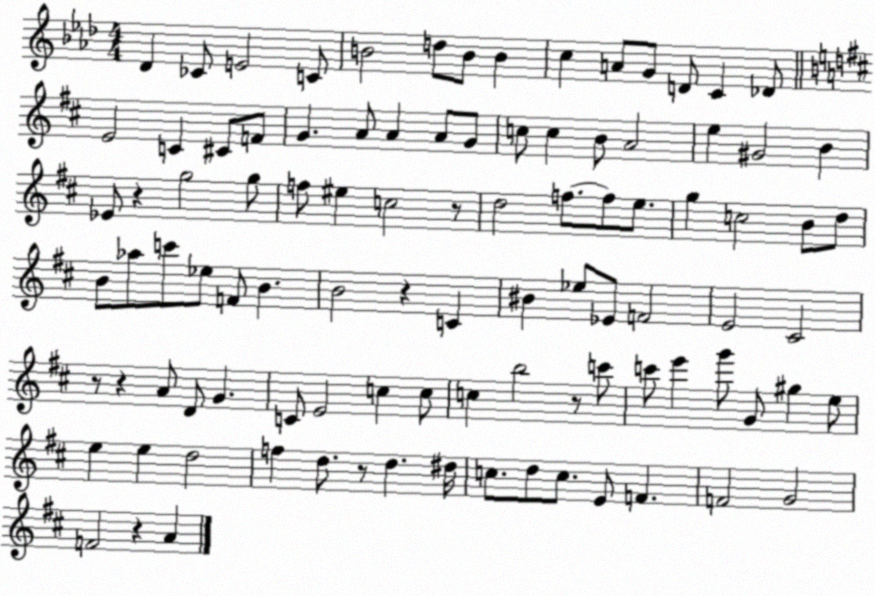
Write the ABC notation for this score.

X:1
T:
M:4/4
L:1/8
K:Ab
D2 _C =E4 =C | =B4 =d =B =B2 | c2 =A G =D C2 _D ||
K:D
E4 =C2 ^C =F | G3 A A2 A G | =c =c2 B A4 | e2 ^G4 B2 |
_E z2 g4 g | =f ^e2 =c4 z | d4 =f3/2- =f e3/2 | g2 =c4 B d |
B _a =c' _e =F B3 | B4 z2 =C2 | ^B2 _e _E =F4 | E4 C4 |
z z2 A D G3 | =C E4 =c2 =c | =c2 b4 z =c' | =c' e'2 g' G ^g2 e |
e2 e2 d4 | =f2 d3/2 z d3 ^d/2 | =c3/2 d =c3/2 E =F3 | =F4 G4 |
=F4 z2 A2 |]